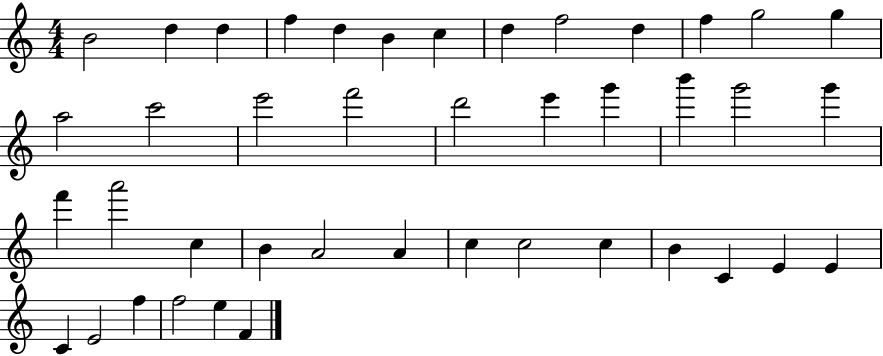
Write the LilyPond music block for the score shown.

{
  \clef treble
  \numericTimeSignature
  \time 4/4
  \key c \major
  b'2 d''4 d''4 | f''4 d''4 b'4 c''4 | d''4 f''2 d''4 | f''4 g''2 g''4 | \break a''2 c'''2 | e'''2 f'''2 | d'''2 e'''4 g'''4 | b'''4 g'''2 g'''4 | \break f'''4 a'''2 c''4 | b'4 a'2 a'4 | c''4 c''2 c''4 | b'4 c'4 e'4 e'4 | \break c'4 e'2 f''4 | f''2 e''4 f'4 | \bar "|."
}